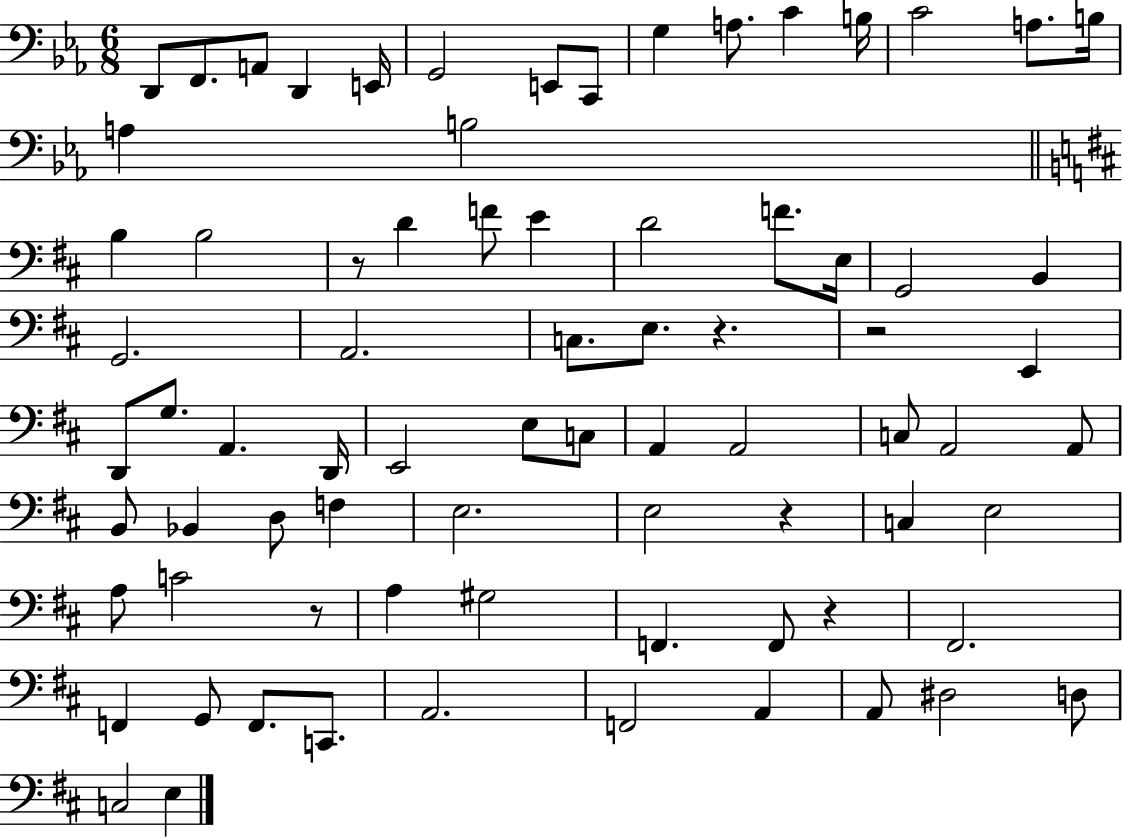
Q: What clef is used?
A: bass